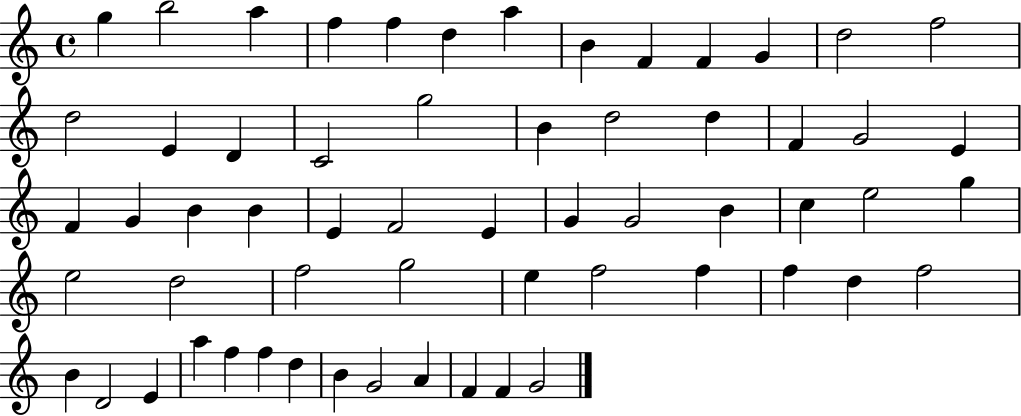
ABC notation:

X:1
T:
M:C
L:1/8
K:C
g2 b4 a2 | f2 f2 d2 a2 | B2 F2 F2 G2 | d4 f4 |
d4 E2 D2 | C4 g4 | B2 d4 d2 | F2 G4 E2 |
F2 G2 B2 B2 | E2 F4 E2 | G2 G4 B2 | c2 e4 g2 |
e4 d4 | f4 g4 | e2 f4 f2 | f2 d2 f4 |
B2 D4 E2 | a2 f2 f2 d2 | B2 G4 A2 | F2 F2 G4 |]